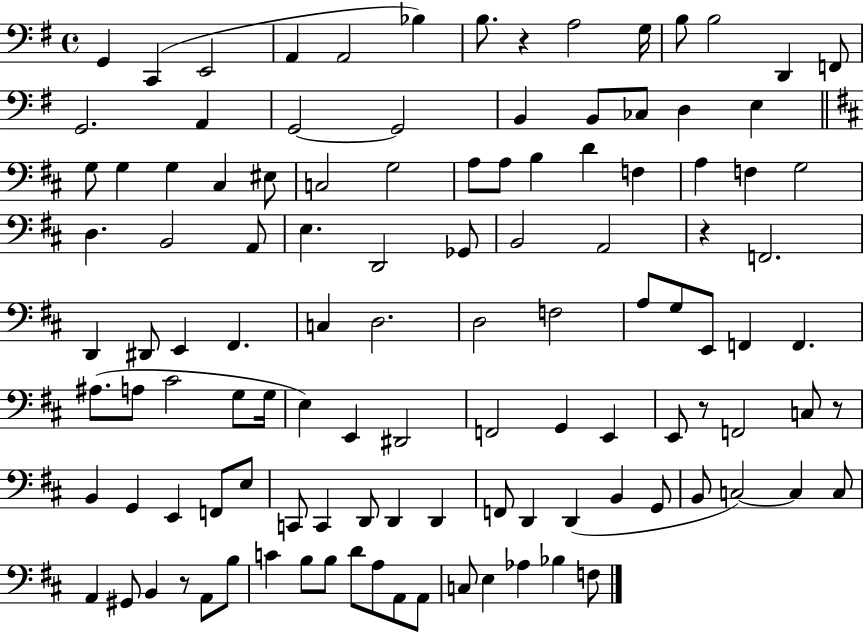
G2/q C2/q E2/h A2/q A2/h Bb3/q B3/e. R/q A3/h G3/s B3/e B3/h D2/q F2/e G2/h. A2/q G2/h G2/h B2/q B2/e Cb3/e D3/q E3/q G3/e G3/q G3/q C#3/q E#3/e C3/h G3/h A3/e A3/e B3/q D4/q F3/q A3/q F3/q G3/h D3/q. B2/h A2/e E3/q. D2/h Gb2/e B2/h A2/h R/q F2/h. D2/q D#2/e E2/q F#2/q. C3/q D3/h. D3/h F3/h A3/e G3/e E2/e F2/q F2/q. A#3/e. A3/e C#4/h G3/e G3/s E3/q E2/q D#2/h F2/h G2/q E2/q E2/e R/e F2/h C3/e R/e B2/q G2/q E2/q F2/e E3/e C2/e C2/q D2/e D2/q D2/q F2/e D2/q D2/q B2/q G2/e B2/e C3/h C3/q C3/e A2/q G#2/e B2/q R/e A2/e B3/e C4/q B3/e B3/e D4/e A3/e A2/e A2/e C3/e E3/q Ab3/q Bb3/q F3/e